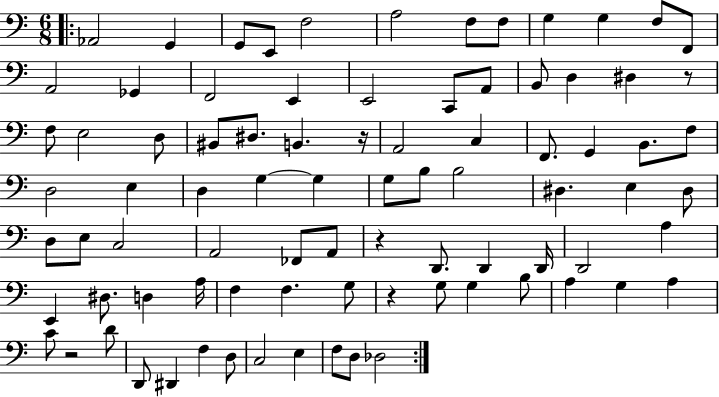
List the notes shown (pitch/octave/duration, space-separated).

Ab2/h G2/q G2/e E2/e F3/h A3/h F3/e F3/e G3/q G3/q F3/e F2/e A2/h Gb2/q F2/h E2/q E2/h C2/e A2/e B2/e D3/q D#3/q R/e F3/e E3/h D3/e B#2/e D#3/e. B2/q. R/s A2/h C3/q F2/e. G2/q B2/e. F3/e D3/h E3/q D3/q G3/q G3/q G3/e B3/e B3/h D#3/q. E3/q D#3/e D3/e E3/e C3/h A2/h Fb2/e A2/e R/q D2/e. D2/q D2/s D2/h A3/q E2/q D#3/e. D3/q A3/s F3/q F3/q. G3/e R/q G3/e G3/q B3/e A3/q G3/q A3/q C4/e R/h D4/e D2/e D#2/q F3/q D3/e C3/h E3/q F3/e D3/e Db3/h